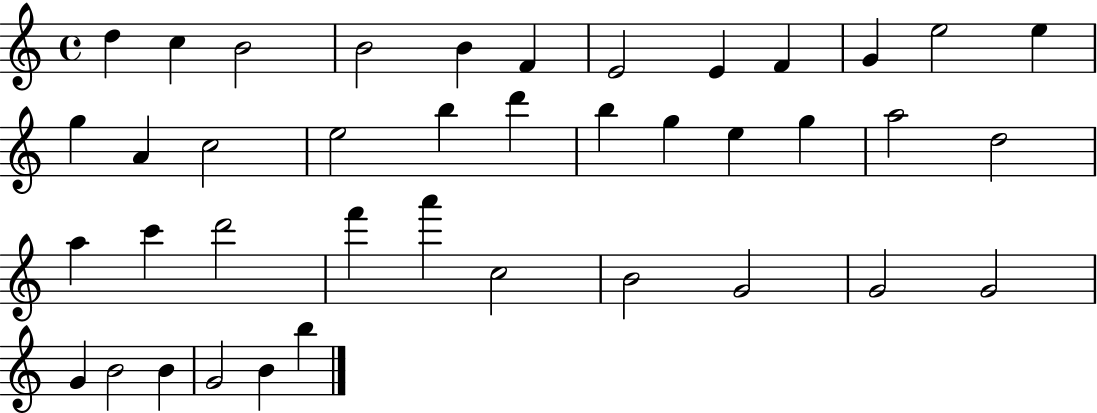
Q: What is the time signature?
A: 4/4